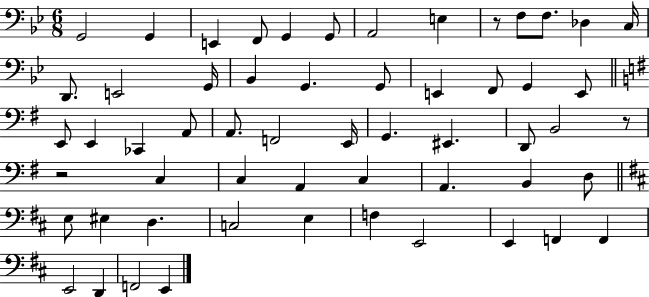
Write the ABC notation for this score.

X:1
T:
M:6/8
L:1/8
K:Bb clef=bass
G,,4 G,,2 | =E,,2 F,, G,,2 G,, | A,,4 =E,2 | z F, F,3/2 _D,2 C,/2 |
D,,3/2 =E,,4 G,,/2 | B,,2 G,,3 G,, | =E,,2 F,, G,,2 =E,, ||
K:Em clef=bass
E,, E,,2 _C,,2 A,, | A,,3/2 =F,,4 E,,/2 | G,,3 ^E,,3 | D,, B,,4 z |
z4 C,2 | C,2 A,,2 C,2 | A,,3 B,,2 D, ||
K:Bm clef=bass
E, ^E,2 D,3 | =C,4 E,2 | =F,2 E,,4 | E,,2 =F,,2 =F,,2 |
E,,4 D,,2 | =F,,4 E,,2 |]